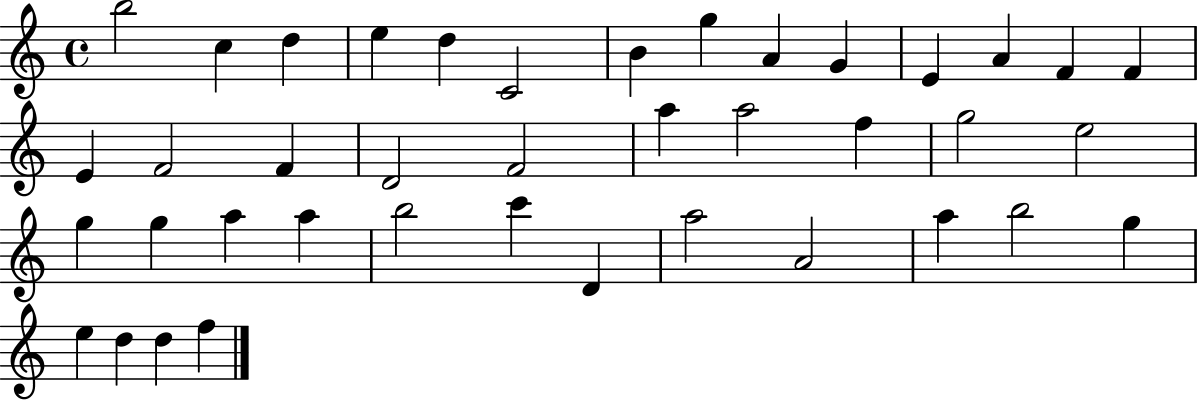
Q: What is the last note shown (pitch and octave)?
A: F5